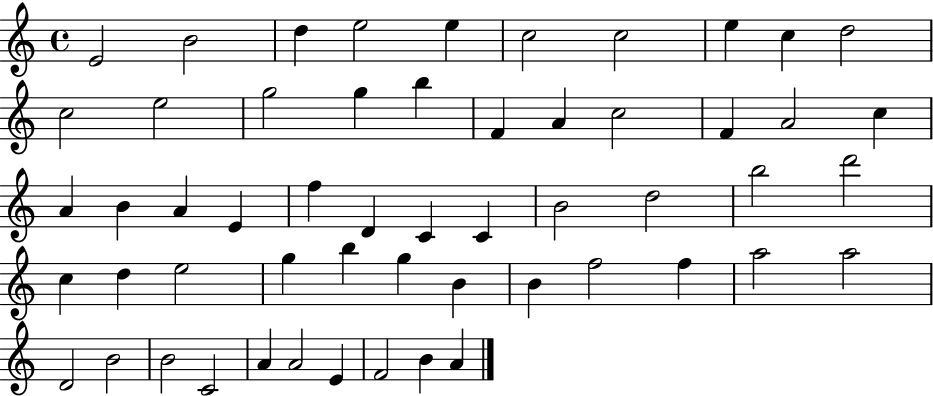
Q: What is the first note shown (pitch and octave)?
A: E4